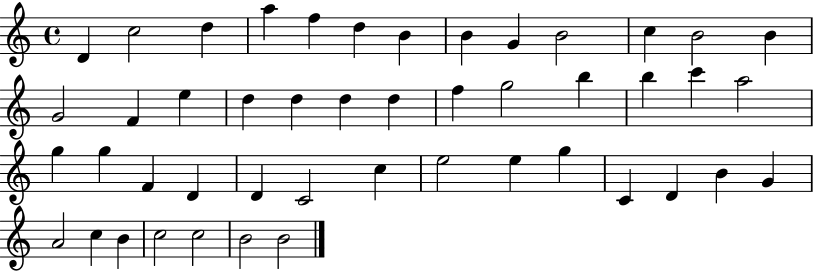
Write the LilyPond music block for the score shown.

{
  \clef treble
  \time 4/4
  \defaultTimeSignature
  \key c \major
  d'4 c''2 d''4 | a''4 f''4 d''4 b'4 | b'4 g'4 b'2 | c''4 b'2 b'4 | \break g'2 f'4 e''4 | d''4 d''4 d''4 d''4 | f''4 g''2 b''4 | b''4 c'''4 a''2 | \break g''4 g''4 f'4 d'4 | d'4 c'2 c''4 | e''2 e''4 g''4 | c'4 d'4 b'4 g'4 | \break a'2 c''4 b'4 | c''2 c''2 | b'2 b'2 | \bar "|."
}